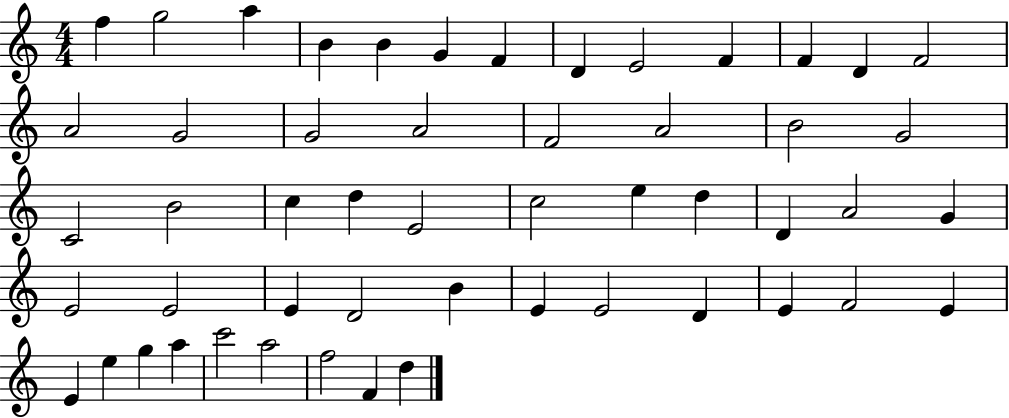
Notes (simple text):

F5/q G5/h A5/q B4/q B4/q G4/q F4/q D4/q E4/h F4/q F4/q D4/q F4/h A4/h G4/h G4/h A4/h F4/h A4/h B4/h G4/h C4/h B4/h C5/q D5/q E4/h C5/h E5/q D5/q D4/q A4/h G4/q E4/h E4/h E4/q D4/h B4/q E4/q E4/h D4/q E4/q F4/h E4/q E4/q E5/q G5/q A5/q C6/h A5/h F5/h F4/q D5/q